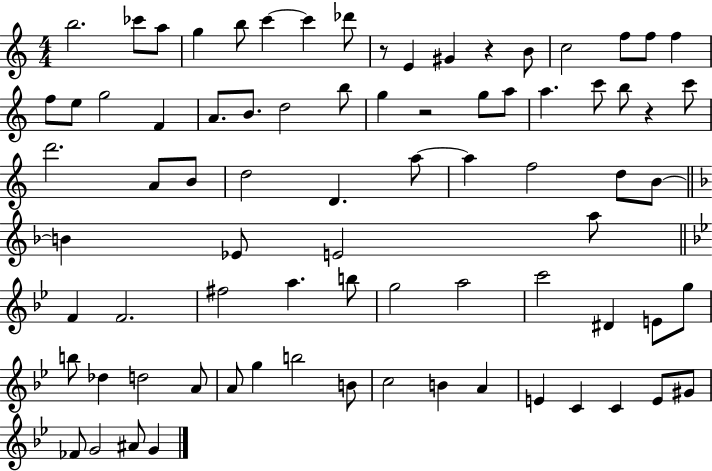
B5/h. Cb6/e A5/e G5/q B5/e C6/q C6/q Db6/e R/e E4/q G#4/q R/q B4/e C5/h F5/e F5/e F5/q F5/e E5/e G5/h F4/q A4/e. B4/e. D5/h B5/e G5/q R/h G5/e A5/e A5/q. C6/e B5/e R/q C6/e D6/h. A4/e B4/e D5/h D4/q. A5/e A5/q F5/h D5/e B4/e B4/q Eb4/e E4/h A5/e F4/q F4/h. F#5/h A5/q. B5/e G5/h A5/h C6/h D#4/q E4/e G5/e B5/e Db5/q D5/h A4/e A4/e G5/q B5/h B4/e C5/h B4/q A4/q E4/q C4/q C4/q E4/e G#4/e Fb4/e G4/h A#4/e G4/q